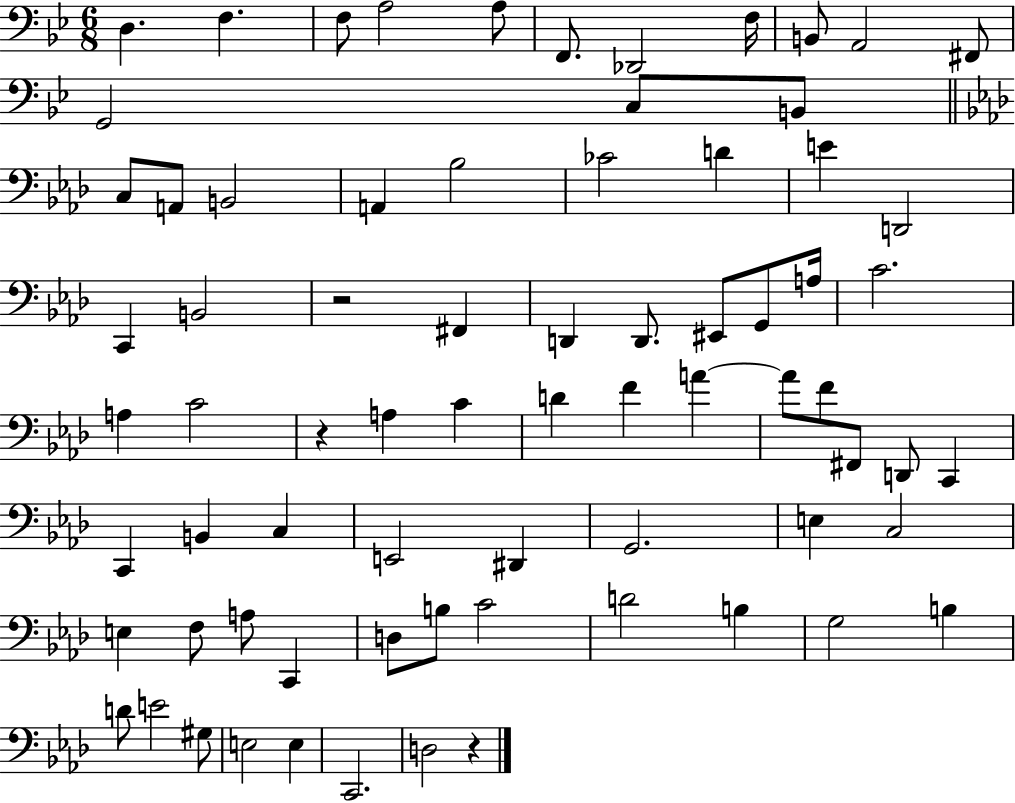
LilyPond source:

{
  \clef bass
  \numericTimeSignature
  \time 6/8
  \key bes \major
  d4. f4. | f8 a2 a8 | f,8. des,2 f16 | b,8 a,2 fis,8 | \break g,2 c8 b,8 | \bar "||" \break \key aes \major c8 a,8 b,2 | a,4 bes2 | ces'2 d'4 | e'4 d,2 | \break c,4 b,2 | r2 fis,4 | d,4 d,8. eis,8 g,8 a16 | c'2. | \break a4 c'2 | r4 a4 c'4 | d'4 f'4 a'4~ | a'8 f'8 fis,8 d,8 c,4 | \break c,4 b,4 c4 | e,2 dis,4 | g,2. | e4 c2 | \break e4 f8 a8 c,4 | d8 b8 c'2 | d'2 b4 | g2 b4 | \break d'8 e'2 gis8 | e2 e4 | c,2. | d2 r4 | \break \bar "|."
}